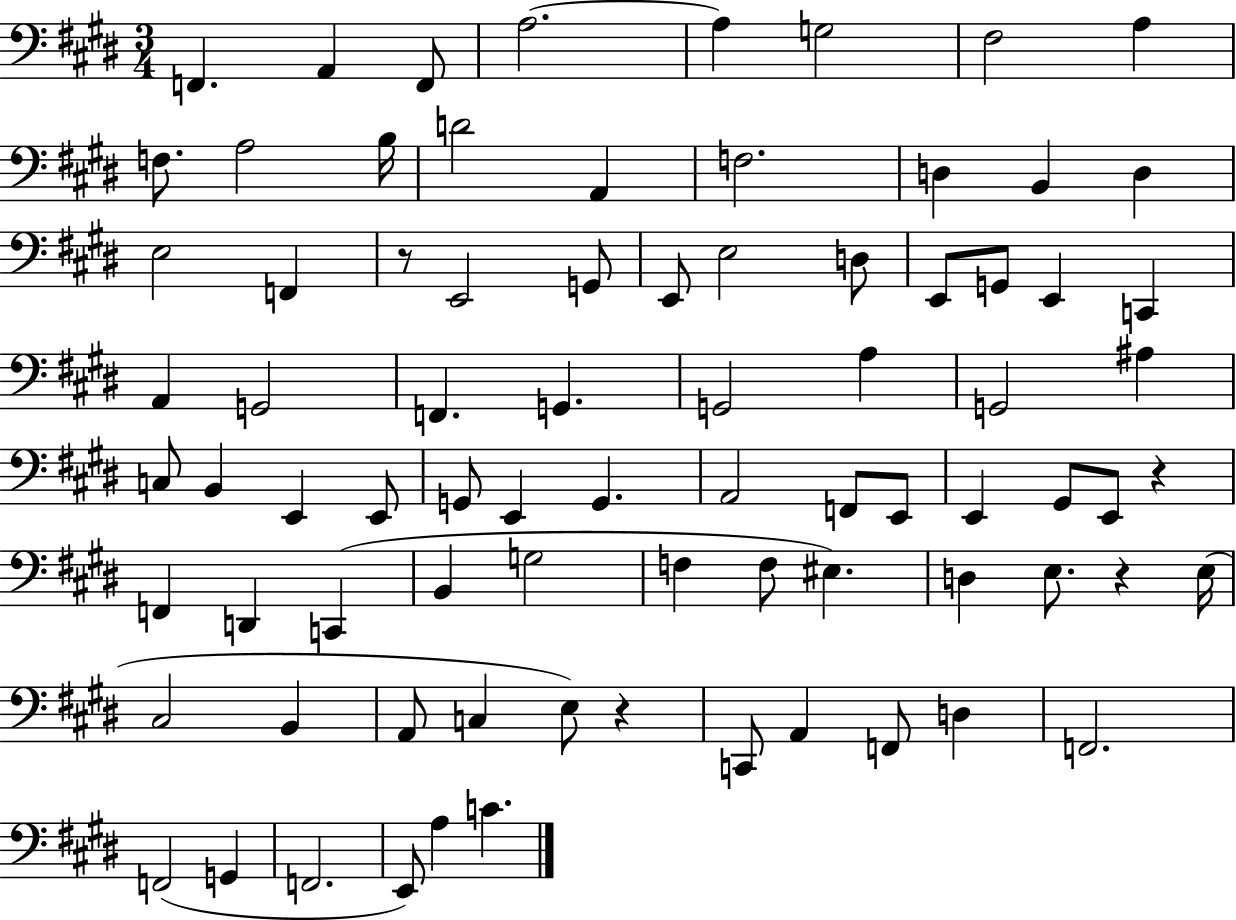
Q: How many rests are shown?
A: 4